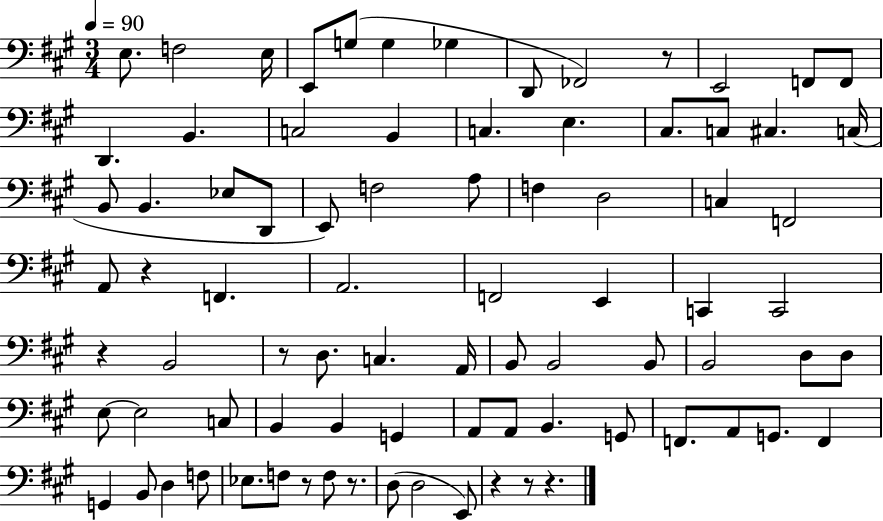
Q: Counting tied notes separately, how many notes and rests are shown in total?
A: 83